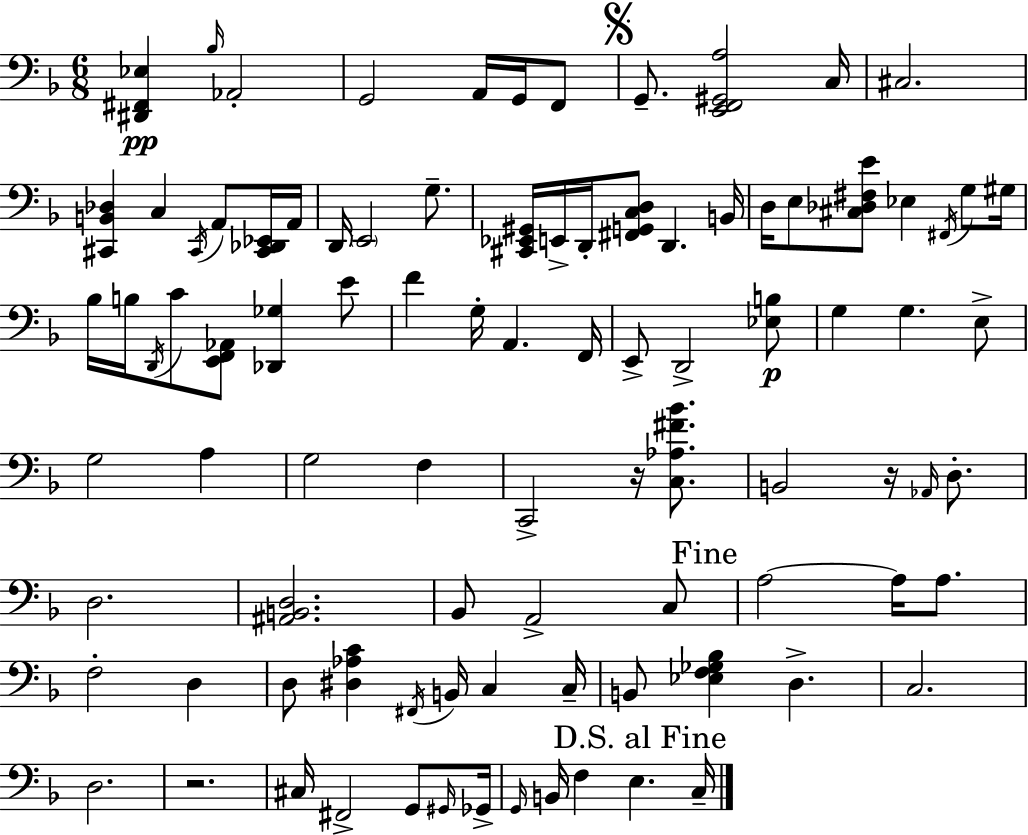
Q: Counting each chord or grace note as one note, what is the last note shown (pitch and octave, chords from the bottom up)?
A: C3